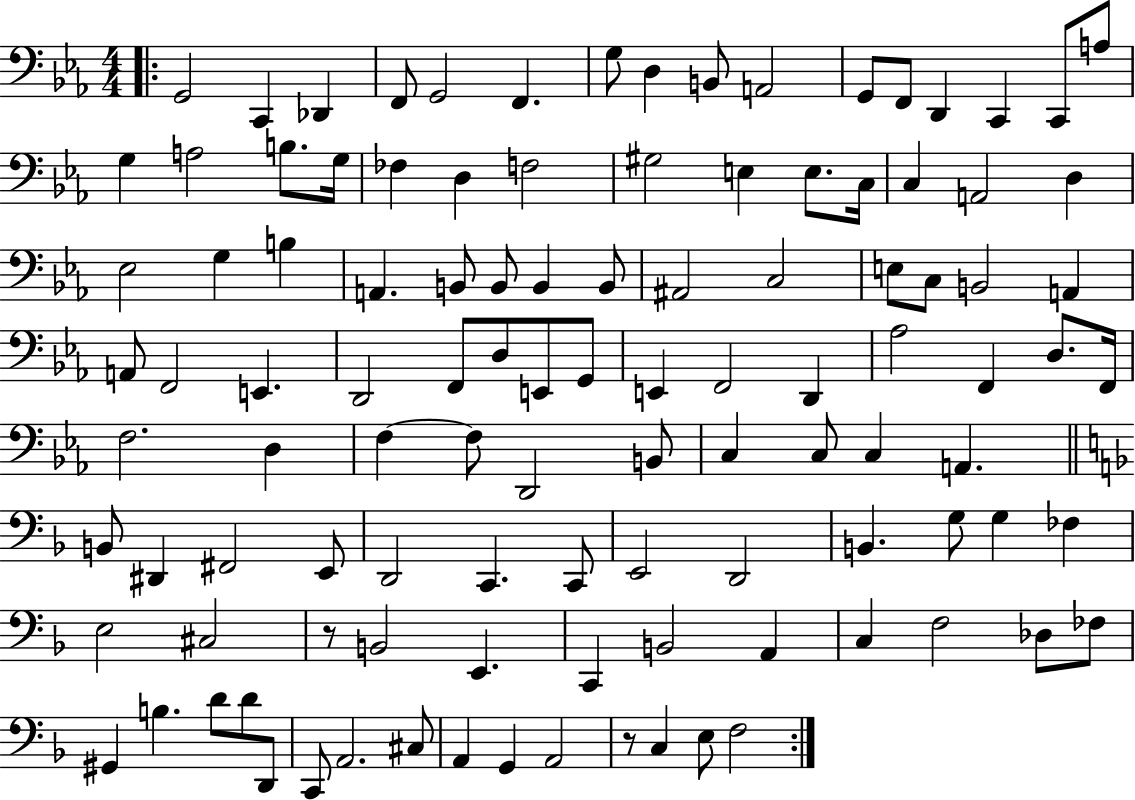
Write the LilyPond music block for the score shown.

{
  \clef bass
  \numericTimeSignature
  \time 4/4
  \key ees \major
  \repeat volta 2 { \bar ".|:" g,2 c,4 des,4 | f,8 g,2 f,4. | g8 d4 b,8 a,2 | g,8 f,8 d,4 c,4 c,8 a8 | \break g4 a2 b8. g16 | fes4 d4 f2 | gis2 e4 e8. c16 | c4 a,2 d4 | \break ees2 g4 b4 | a,4. b,8 b,8 b,4 b,8 | ais,2 c2 | e8 c8 b,2 a,4 | \break a,8 f,2 e,4. | d,2 f,8 d8 e,8 g,8 | e,4 f,2 d,4 | aes2 f,4 d8. f,16 | \break f2. d4 | f4~ f8 d,2 b,8 | c4 c8 c4 a,4. | \bar "||" \break \key d \minor b,8 dis,4 fis,2 e,8 | d,2 c,4. c,8 | e,2 d,2 | b,4. g8 g4 fes4 | \break e2 cis2 | r8 b,2 e,4. | c,4 b,2 a,4 | c4 f2 des8 fes8 | \break gis,4 b4. d'8 d'8 d,8 | c,8 a,2. cis8 | a,4 g,4 a,2 | r8 c4 e8 f2 | \break }
}